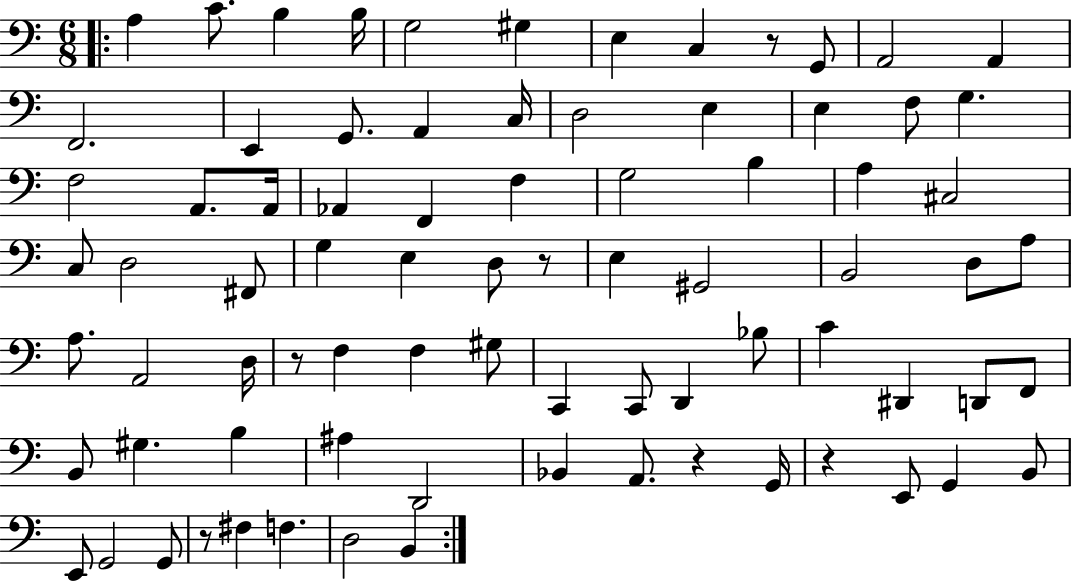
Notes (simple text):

A3/q C4/e. B3/q B3/s G3/h G#3/q E3/q C3/q R/e G2/e A2/h A2/q F2/h. E2/q G2/e. A2/q C3/s D3/h E3/q E3/q F3/e G3/q. F3/h A2/e. A2/s Ab2/q F2/q F3/q G3/h B3/q A3/q C#3/h C3/e D3/h F#2/e G3/q E3/q D3/e R/e E3/q G#2/h B2/h D3/e A3/e A3/e. A2/h D3/s R/e F3/q F3/q G#3/e C2/q C2/e D2/q Bb3/e C4/q D#2/q D2/e F2/e B2/e G#3/q. B3/q A#3/q D2/h Bb2/q A2/e. R/q G2/s R/q E2/e G2/q B2/e E2/e G2/h G2/e R/e F#3/q F3/q. D3/h B2/q